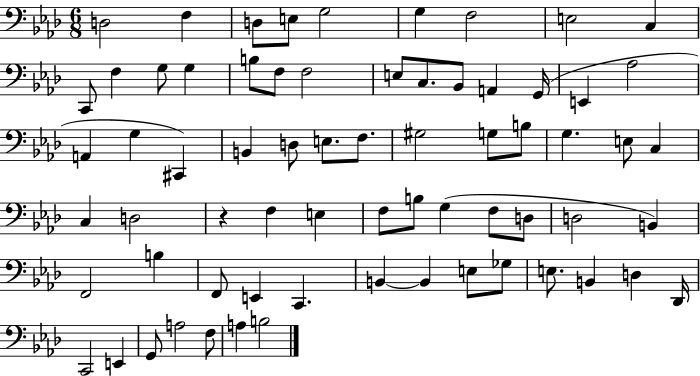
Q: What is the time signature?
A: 6/8